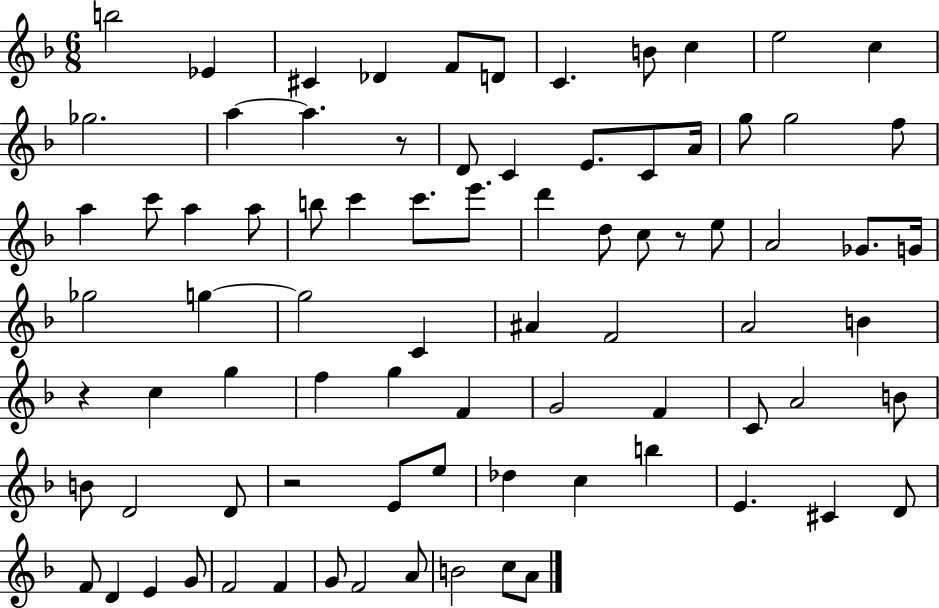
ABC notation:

X:1
T:
M:6/8
L:1/8
K:F
=b4 _E2 | ^C2 _D2 F =D | C3 =B c2 | e4 c2 |
_g6 | a2- a3 z | D C2 E3/2 C A/2 | g g4 f |
a2 c' a2 a | =b c'2 c'3/2 e'3/2 | d'2 d c z e | A4 _G3/2 =G/2 |
_g4 =g2- | g4 C2 | ^A2 F4 | A4 =B2 |
z2 c2 g2 | f2 g2 F2 | G4 F2 | C A4 =B |
=B D4 D | z4 E e | _d2 c2 =b2 | E3 ^C2 D |
F D2 E2 G | F4 F2 | G F4 A | =B4 c A |]